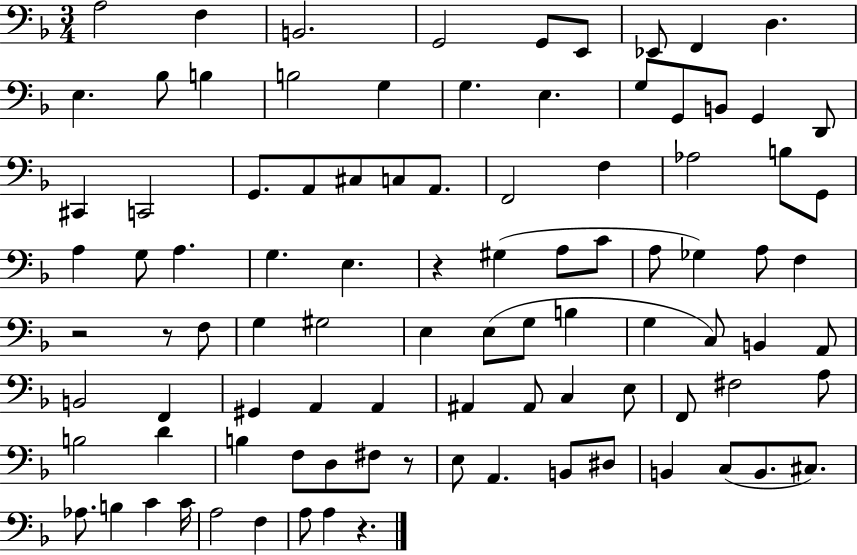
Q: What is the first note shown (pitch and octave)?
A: A3